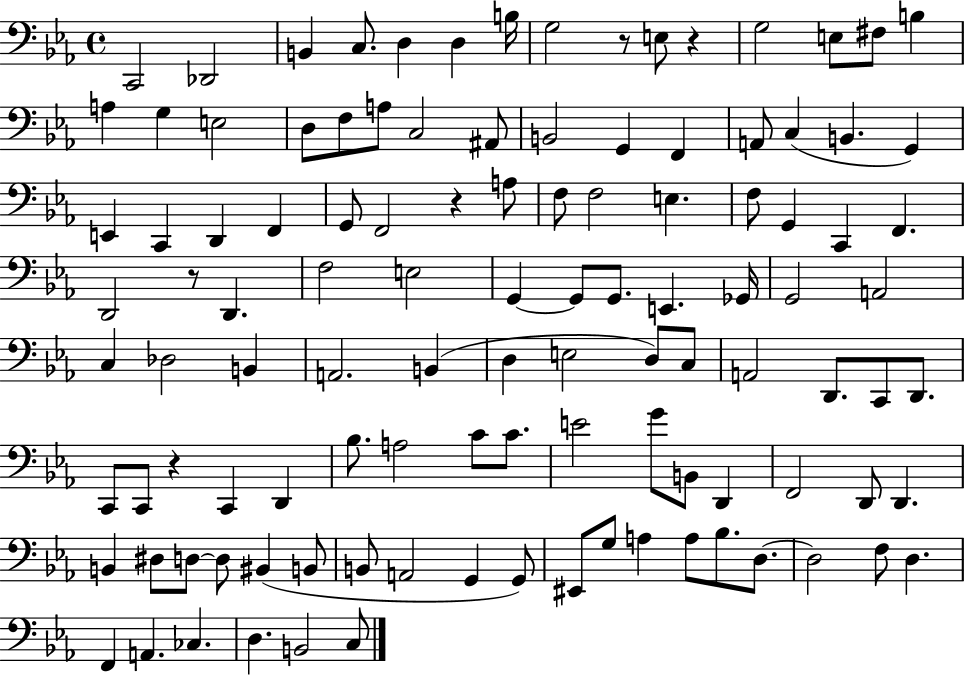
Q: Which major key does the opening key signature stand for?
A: Eb major